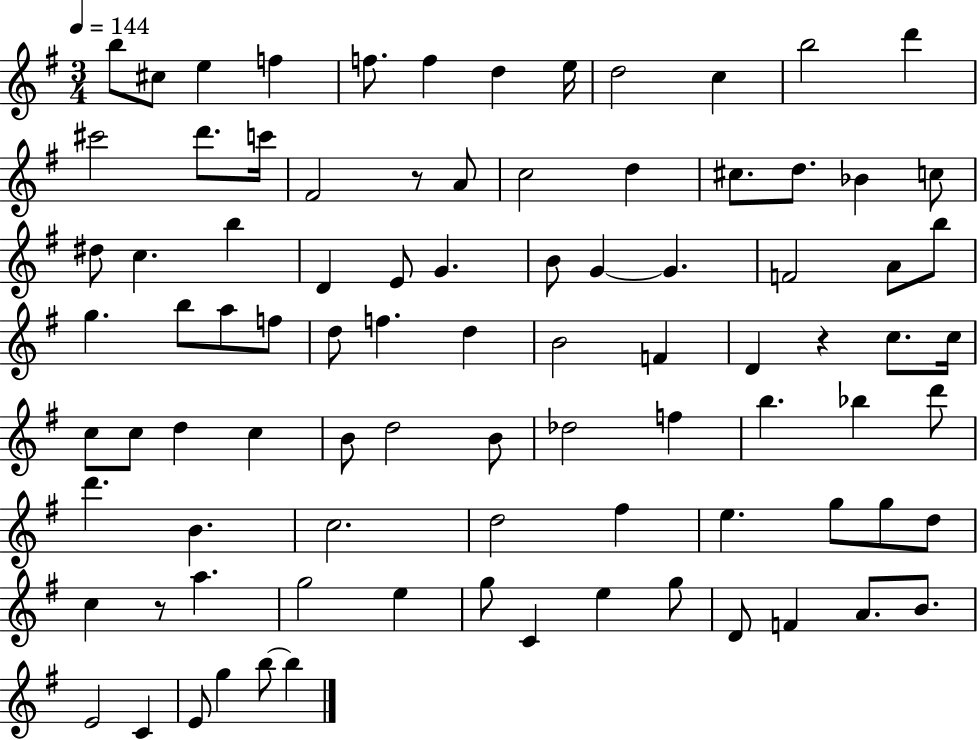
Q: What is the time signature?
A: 3/4